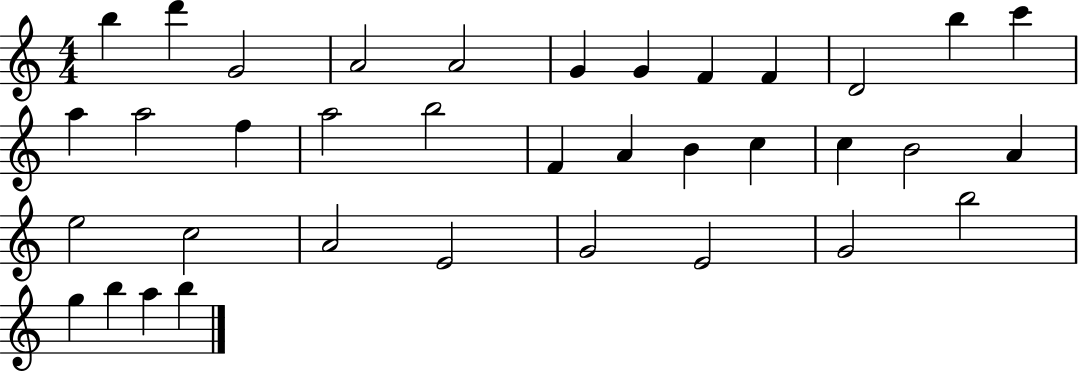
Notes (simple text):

B5/q D6/q G4/h A4/h A4/h G4/q G4/q F4/q F4/q D4/h B5/q C6/q A5/q A5/h F5/q A5/h B5/h F4/q A4/q B4/q C5/q C5/q B4/h A4/q E5/h C5/h A4/h E4/h G4/h E4/h G4/h B5/h G5/q B5/q A5/q B5/q